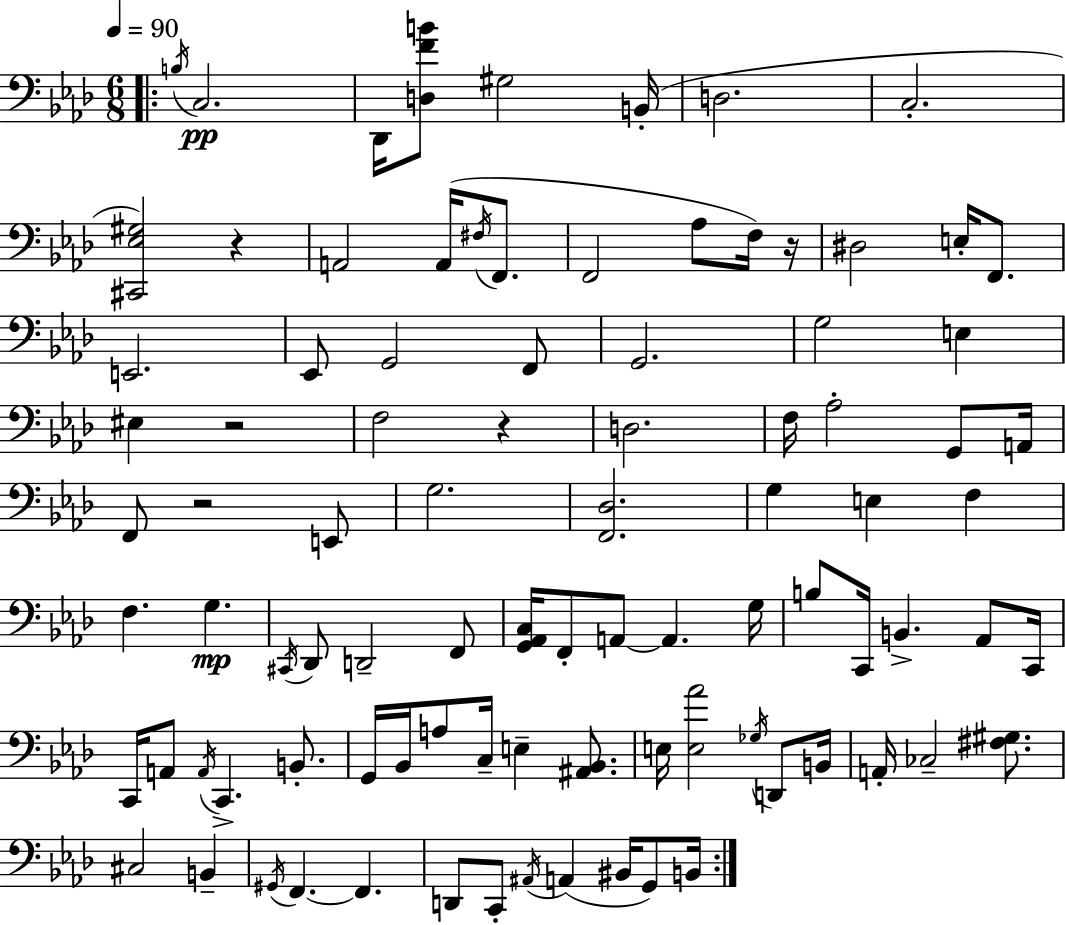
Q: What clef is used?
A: bass